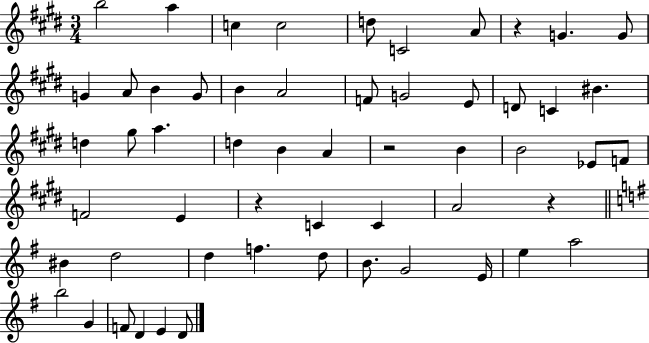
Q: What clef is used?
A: treble